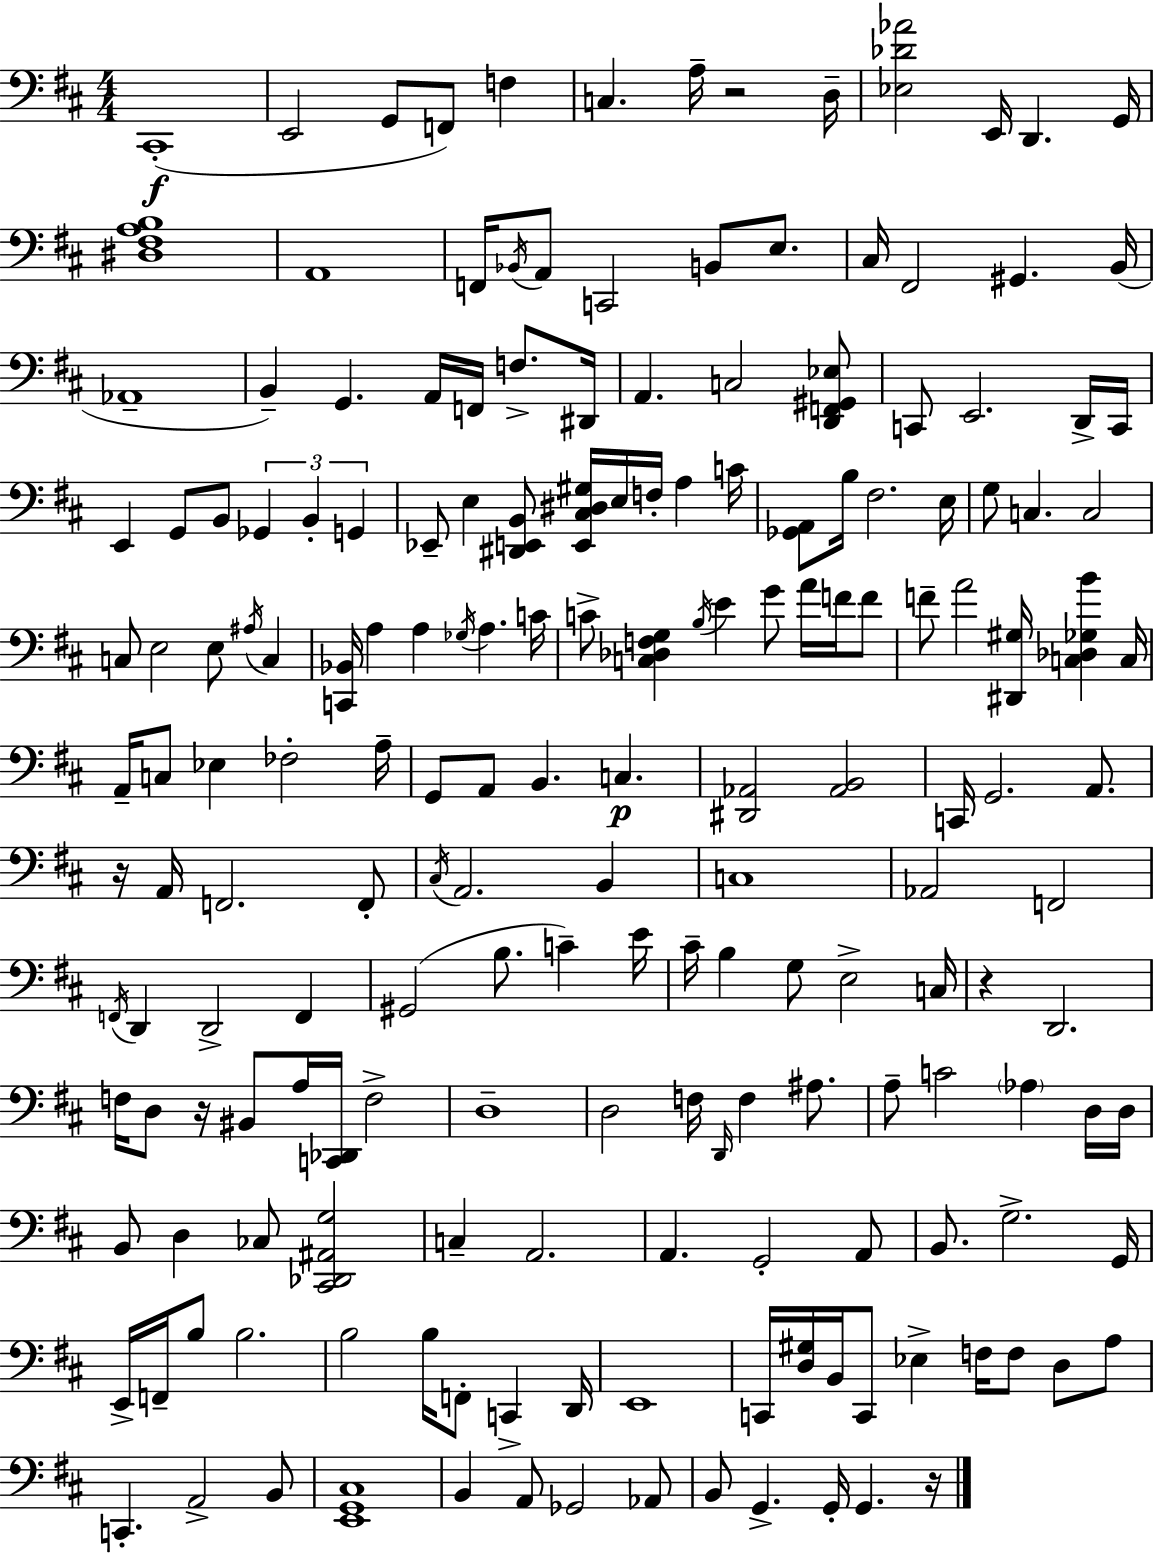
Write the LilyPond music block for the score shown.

{
  \clef bass
  \numericTimeSignature
  \time 4/4
  \key d \major
  cis,1-.(\f | e,2 g,8 f,8) f4 | c4. a16-- r2 d16-- | <ees des' aes'>2 e,16 d,4. g,16 | \break <dis fis a b>1 | a,1 | f,16 \acciaccatura { bes,16 } a,8 c,2 b,8 e8. | cis16 fis,2 gis,4. b,16( | \break aes,1-- | b,4--) g,4. a,16 f,16 f8.-> dis,16 | a,4. c2 <d, f, gis, ees>8 | c,8 e,2. d,16-> c,16 | \break e,4 g,8 b,8 \tuplet 3/2 { ges,4 b,4-. g,4 } | ees,8-- e4 <dis, e, b,>8 <e, cis dis gis>16 e16 f16-. a4 c'16 | <ges, a,>8 b16 fis2. e16 | g8 c4. c2 | \break c8 e2 e8 \acciaccatura { ais16 } c4 | <c, bes,>16 a4 a4 \acciaccatura { ges16 } a4. c'16 | c'8-> <c des f g>4 \acciaccatura { b16 } e'4 g'8 a'16 f'16 f'8 | f'8-- a'2 <dis, gis>16 <c des ges b'>4 c16 | \break a,16-- c8 ees4 fes2-. a16-- | g,8 a,8 b,4. c4.\p | <dis, aes,>2 <aes, b,>2 | c,16 g,2. a,8. | \break r16 a,16 f,2. f,8-. | \acciaccatura { cis16 } a,2. b,4 | c1 | aes,2 f,2 | \break \acciaccatura { f,16 } d,4 d,2-> f,4 | gis,2( b8. c'4--) e'16 | cis'16-- b4 g8 e2-> c16 | r4 d,2. | \break f16 d8 r16 bis,8 a16 <c, des,>16 f2-> | d1-- | d2 f16 \grace { d,16 } f4 ais8. | a8-- c'2 \parenthesize aes4 d16 d16 | \break b,8 d4 ces8 <cis, des, ais, g>2 | c4-- a,2. | a,4. g,2-. a,8 | b,8. g2.-> g,16 | \break e,16-> f,16-- b8 b2. | b2 b16 f,8-. c,4-> d,16 | e,1 | c,16 <d gis>16 b,16 c,8 ees4-> f16 f8 d8 a8 | \break c,4.-. a,2-> b,8 | <e, g, cis>1 | b,4 a,8 ges,2 aes,8 | b,8 g,4.-> g,16-. g,4. r16 | \break \bar "|."
}